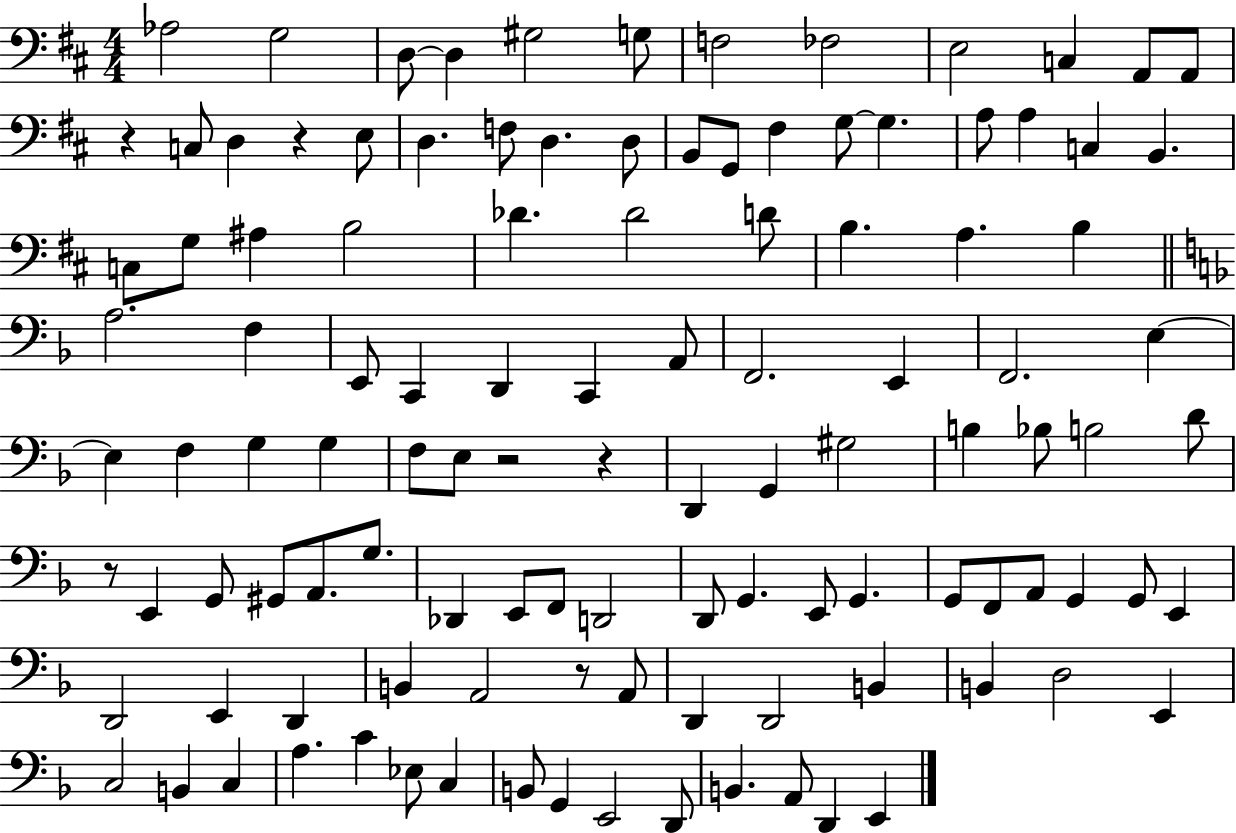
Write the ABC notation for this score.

X:1
T:
M:4/4
L:1/8
K:D clef=bass
_A,4 G,4 | D,- D,2 ^G,4 =G, | =F,4 _F,4 | E,4 =C,2 A,, A,, |
z2 =C, D,2 z2 E, | D,3 =F, D,3 D, | B,, G,, F,2 G,- G,3 | A, A,2 =C,2 B,,3 |
=C, G, ^A,2 B,4 | _D3 _D4 =D | B,3 A,3 B,2 ||
K:F clef=bass
A,6 F,2 | E,, C,,2 D,,2 C,,2 A,, | F,,6 E,,2 | F,,6 E,2- |
E,2 F,2 G,2 G,2 | F, E, z4 z2 | D,,2 G,,2 ^G,4 | =B,2 _B, =B,4 D |
z E,,2 G,, ^G,, A,,3/2 =G,3/2 | _D,,2 E,, F,, =D,,4 | D,, G,,3 E,, G,,3 | G,, F,, A,, G,,2 G,, E,,2 |
D,,4 E,,2 D,,2 | =B,,2 A,,4 z A,, | D,,2 D,,4 =B,,2 | =B,,2 D,4 E,,2 |
C,4 =B,,2 C,2 | A,3 C2 _E, C,2 | =B,, G,,2 E,,4 D,, | =B,,3 A,, D,,2 E,,2 |]